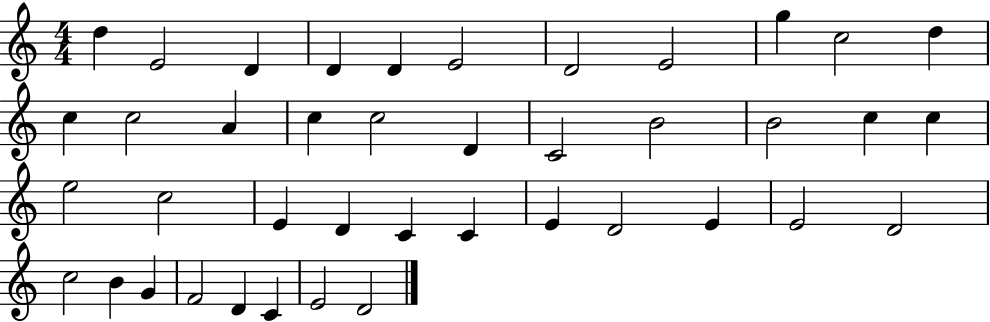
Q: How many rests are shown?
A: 0